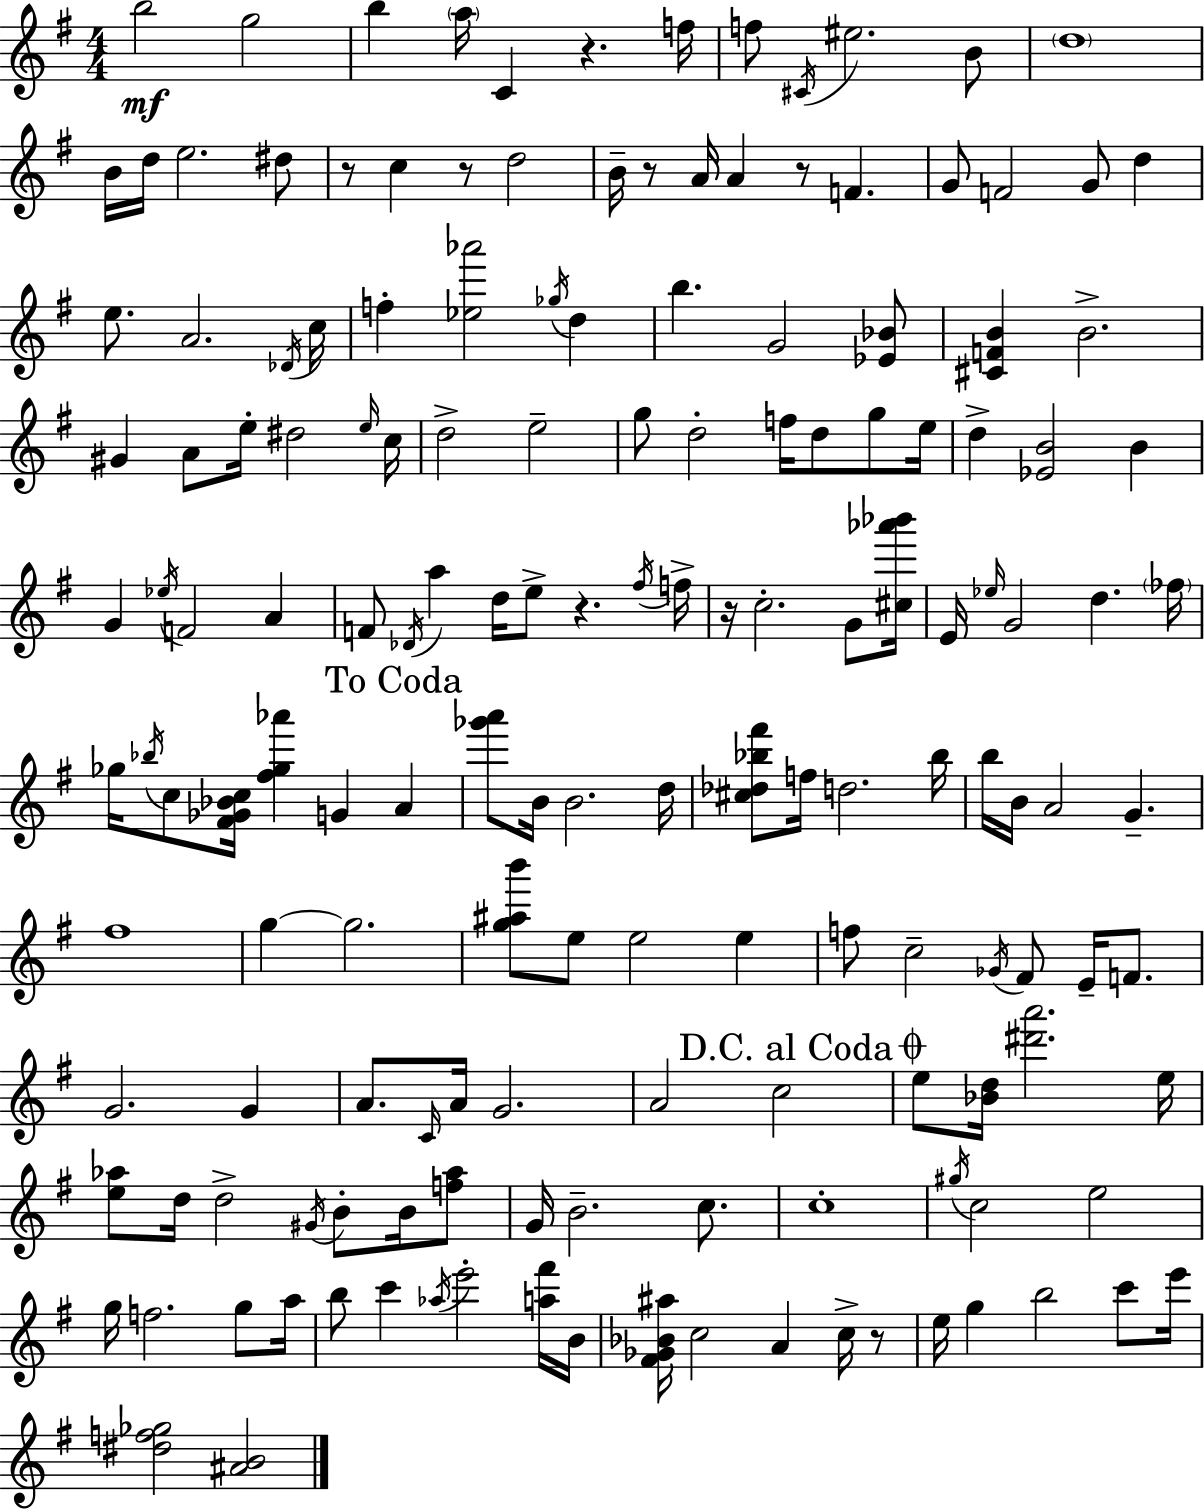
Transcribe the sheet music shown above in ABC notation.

X:1
T:
M:4/4
L:1/8
K:Em
!mf!b4 g4 | b2 a/2 C2 z3 =f/2 | =f {/^C/2} ^e6 B | d8 |
B/2 d/2 e6 ^d | z c2 z d4 | !tenuto!B/2 z A/2 A2 z =F3 | G =F4 G d2 |
e3/2 A6 {/_D/2} c/2 | .=f2 [_e_a']4 {/_g/2} d2 | b3 G4 [_E_B] | [^C=FB]2 !accent!B6 |
^G2 A .e/2 ^d4 {e/2} c/2 | !accent!d4 !tenuto!e4 | g .d4 =f/2 d g e/2 | !accent!d2 [_EB]4 B2 |
G2 {/_e/2} =F4 A2 | =F {/_D/2} a2 =d/2 !accent!e z3 {/^f/2} !accent!=f/2 | z/2 .c6 G [^c_a'_b']/2 | E/2 {_e/2} G4 d3 _f/2 |
_g/2 {/_b/2} c [F_G_Bc]/2 [f_g_a']2 =G2 =A2 "^To Coda"| [_g'a'] B/2 B6 d/2 | [^c_d_bf'] =f/2 =d6 _b/2 | b/2 B/2 A4 !tenuto!G3 |
f8 | g2- g6 | [g^ab'] e e4 e2 | =f !tenuto!c4 {/_G/2} ^F !tenuto!E/2 =F3/2 |
G6 G2 | A3/2 {C/2} A/2 G6 | A4 c4 "^D.C. al Coda"| !coda!e [_Bd]/2 [^d'a']6 e/2 |
[e_a] d/2 !accent!d4 {/^G/2} .B B/2 [=f_a] | G/2 !tenuto!B6 c3/2 | .c8 | {/^g/2} c4 e4 |
g/2 =f6 g a/2 | b c'2 {/_a/2} .e'4 [=af']/2 B/2 | [F_G_B^a]/2 c4 =A2 !accent!c/2 z | e/2 g2 b4 c' e'/2 |
[^d=f_g]4 [^AB]4 |]